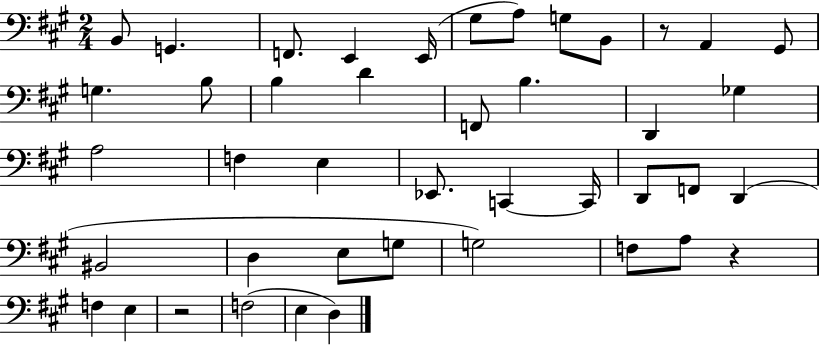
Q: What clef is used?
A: bass